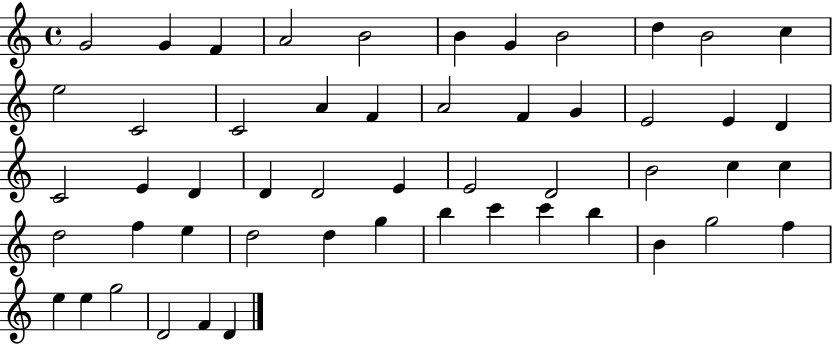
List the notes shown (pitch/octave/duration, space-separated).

G4/h G4/q F4/q A4/h B4/h B4/q G4/q B4/h D5/q B4/h C5/q E5/h C4/h C4/h A4/q F4/q A4/h F4/q G4/q E4/h E4/q D4/q C4/h E4/q D4/q D4/q D4/h E4/q E4/h D4/h B4/h C5/q C5/q D5/h F5/q E5/q D5/h D5/q G5/q B5/q C6/q C6/q B5/q B4/q G5/h F5/q E5/q E5/q G5/h D4/h F4/q D4/q